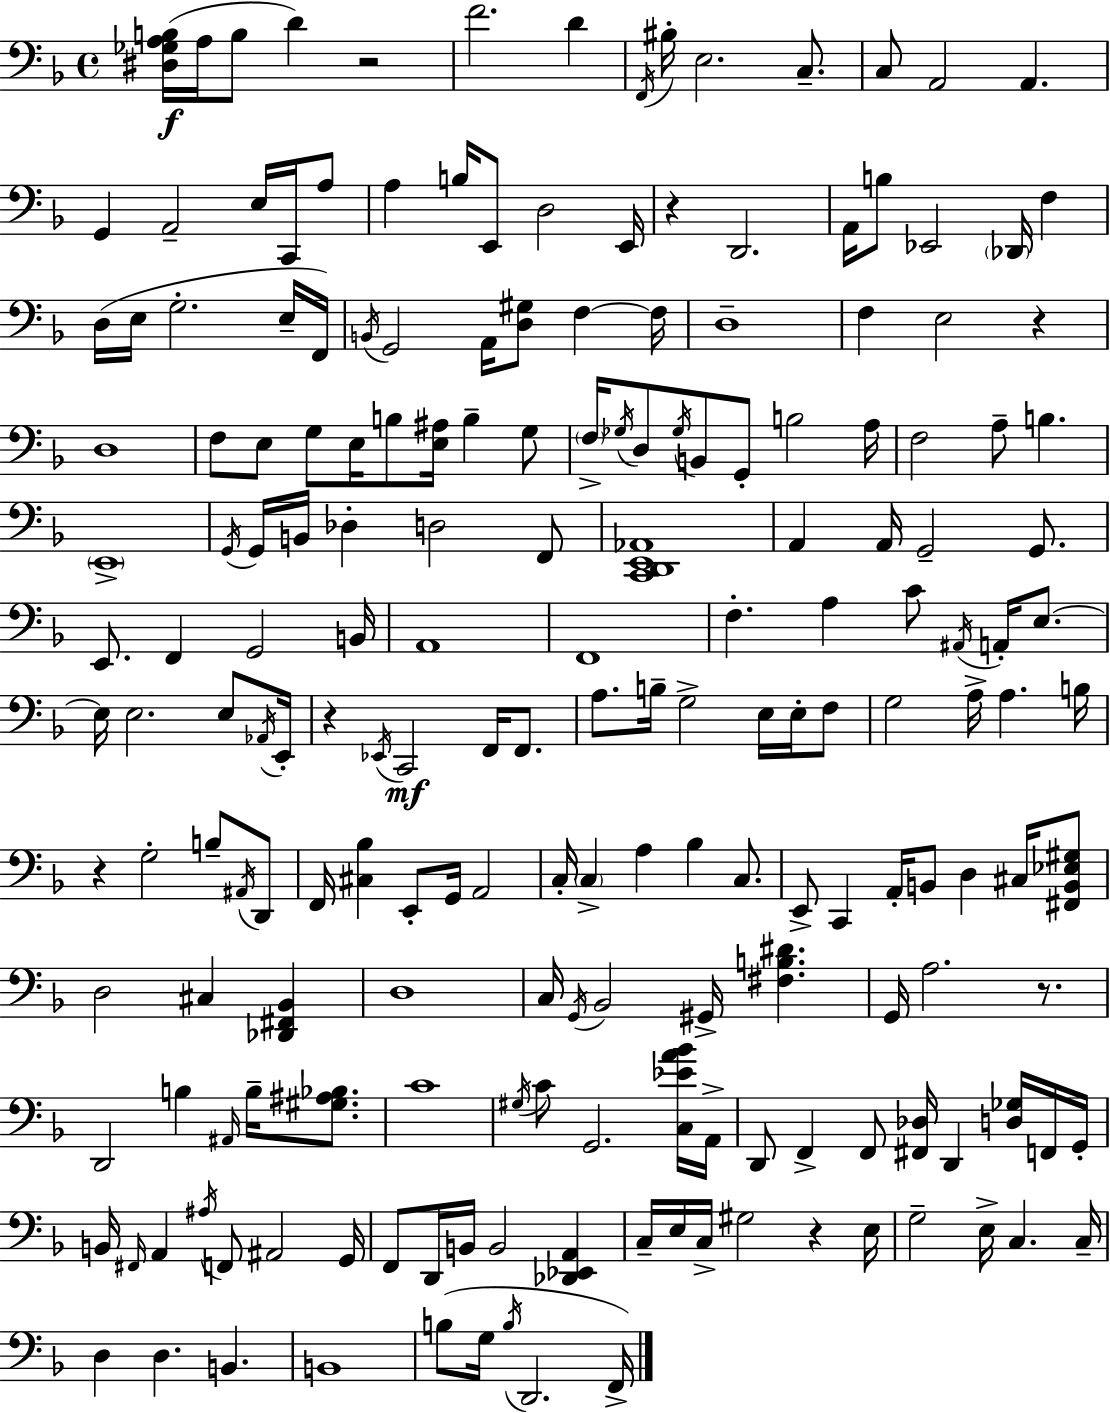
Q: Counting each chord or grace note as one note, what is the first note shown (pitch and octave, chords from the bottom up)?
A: [D#3,Gb3,A3,B3]